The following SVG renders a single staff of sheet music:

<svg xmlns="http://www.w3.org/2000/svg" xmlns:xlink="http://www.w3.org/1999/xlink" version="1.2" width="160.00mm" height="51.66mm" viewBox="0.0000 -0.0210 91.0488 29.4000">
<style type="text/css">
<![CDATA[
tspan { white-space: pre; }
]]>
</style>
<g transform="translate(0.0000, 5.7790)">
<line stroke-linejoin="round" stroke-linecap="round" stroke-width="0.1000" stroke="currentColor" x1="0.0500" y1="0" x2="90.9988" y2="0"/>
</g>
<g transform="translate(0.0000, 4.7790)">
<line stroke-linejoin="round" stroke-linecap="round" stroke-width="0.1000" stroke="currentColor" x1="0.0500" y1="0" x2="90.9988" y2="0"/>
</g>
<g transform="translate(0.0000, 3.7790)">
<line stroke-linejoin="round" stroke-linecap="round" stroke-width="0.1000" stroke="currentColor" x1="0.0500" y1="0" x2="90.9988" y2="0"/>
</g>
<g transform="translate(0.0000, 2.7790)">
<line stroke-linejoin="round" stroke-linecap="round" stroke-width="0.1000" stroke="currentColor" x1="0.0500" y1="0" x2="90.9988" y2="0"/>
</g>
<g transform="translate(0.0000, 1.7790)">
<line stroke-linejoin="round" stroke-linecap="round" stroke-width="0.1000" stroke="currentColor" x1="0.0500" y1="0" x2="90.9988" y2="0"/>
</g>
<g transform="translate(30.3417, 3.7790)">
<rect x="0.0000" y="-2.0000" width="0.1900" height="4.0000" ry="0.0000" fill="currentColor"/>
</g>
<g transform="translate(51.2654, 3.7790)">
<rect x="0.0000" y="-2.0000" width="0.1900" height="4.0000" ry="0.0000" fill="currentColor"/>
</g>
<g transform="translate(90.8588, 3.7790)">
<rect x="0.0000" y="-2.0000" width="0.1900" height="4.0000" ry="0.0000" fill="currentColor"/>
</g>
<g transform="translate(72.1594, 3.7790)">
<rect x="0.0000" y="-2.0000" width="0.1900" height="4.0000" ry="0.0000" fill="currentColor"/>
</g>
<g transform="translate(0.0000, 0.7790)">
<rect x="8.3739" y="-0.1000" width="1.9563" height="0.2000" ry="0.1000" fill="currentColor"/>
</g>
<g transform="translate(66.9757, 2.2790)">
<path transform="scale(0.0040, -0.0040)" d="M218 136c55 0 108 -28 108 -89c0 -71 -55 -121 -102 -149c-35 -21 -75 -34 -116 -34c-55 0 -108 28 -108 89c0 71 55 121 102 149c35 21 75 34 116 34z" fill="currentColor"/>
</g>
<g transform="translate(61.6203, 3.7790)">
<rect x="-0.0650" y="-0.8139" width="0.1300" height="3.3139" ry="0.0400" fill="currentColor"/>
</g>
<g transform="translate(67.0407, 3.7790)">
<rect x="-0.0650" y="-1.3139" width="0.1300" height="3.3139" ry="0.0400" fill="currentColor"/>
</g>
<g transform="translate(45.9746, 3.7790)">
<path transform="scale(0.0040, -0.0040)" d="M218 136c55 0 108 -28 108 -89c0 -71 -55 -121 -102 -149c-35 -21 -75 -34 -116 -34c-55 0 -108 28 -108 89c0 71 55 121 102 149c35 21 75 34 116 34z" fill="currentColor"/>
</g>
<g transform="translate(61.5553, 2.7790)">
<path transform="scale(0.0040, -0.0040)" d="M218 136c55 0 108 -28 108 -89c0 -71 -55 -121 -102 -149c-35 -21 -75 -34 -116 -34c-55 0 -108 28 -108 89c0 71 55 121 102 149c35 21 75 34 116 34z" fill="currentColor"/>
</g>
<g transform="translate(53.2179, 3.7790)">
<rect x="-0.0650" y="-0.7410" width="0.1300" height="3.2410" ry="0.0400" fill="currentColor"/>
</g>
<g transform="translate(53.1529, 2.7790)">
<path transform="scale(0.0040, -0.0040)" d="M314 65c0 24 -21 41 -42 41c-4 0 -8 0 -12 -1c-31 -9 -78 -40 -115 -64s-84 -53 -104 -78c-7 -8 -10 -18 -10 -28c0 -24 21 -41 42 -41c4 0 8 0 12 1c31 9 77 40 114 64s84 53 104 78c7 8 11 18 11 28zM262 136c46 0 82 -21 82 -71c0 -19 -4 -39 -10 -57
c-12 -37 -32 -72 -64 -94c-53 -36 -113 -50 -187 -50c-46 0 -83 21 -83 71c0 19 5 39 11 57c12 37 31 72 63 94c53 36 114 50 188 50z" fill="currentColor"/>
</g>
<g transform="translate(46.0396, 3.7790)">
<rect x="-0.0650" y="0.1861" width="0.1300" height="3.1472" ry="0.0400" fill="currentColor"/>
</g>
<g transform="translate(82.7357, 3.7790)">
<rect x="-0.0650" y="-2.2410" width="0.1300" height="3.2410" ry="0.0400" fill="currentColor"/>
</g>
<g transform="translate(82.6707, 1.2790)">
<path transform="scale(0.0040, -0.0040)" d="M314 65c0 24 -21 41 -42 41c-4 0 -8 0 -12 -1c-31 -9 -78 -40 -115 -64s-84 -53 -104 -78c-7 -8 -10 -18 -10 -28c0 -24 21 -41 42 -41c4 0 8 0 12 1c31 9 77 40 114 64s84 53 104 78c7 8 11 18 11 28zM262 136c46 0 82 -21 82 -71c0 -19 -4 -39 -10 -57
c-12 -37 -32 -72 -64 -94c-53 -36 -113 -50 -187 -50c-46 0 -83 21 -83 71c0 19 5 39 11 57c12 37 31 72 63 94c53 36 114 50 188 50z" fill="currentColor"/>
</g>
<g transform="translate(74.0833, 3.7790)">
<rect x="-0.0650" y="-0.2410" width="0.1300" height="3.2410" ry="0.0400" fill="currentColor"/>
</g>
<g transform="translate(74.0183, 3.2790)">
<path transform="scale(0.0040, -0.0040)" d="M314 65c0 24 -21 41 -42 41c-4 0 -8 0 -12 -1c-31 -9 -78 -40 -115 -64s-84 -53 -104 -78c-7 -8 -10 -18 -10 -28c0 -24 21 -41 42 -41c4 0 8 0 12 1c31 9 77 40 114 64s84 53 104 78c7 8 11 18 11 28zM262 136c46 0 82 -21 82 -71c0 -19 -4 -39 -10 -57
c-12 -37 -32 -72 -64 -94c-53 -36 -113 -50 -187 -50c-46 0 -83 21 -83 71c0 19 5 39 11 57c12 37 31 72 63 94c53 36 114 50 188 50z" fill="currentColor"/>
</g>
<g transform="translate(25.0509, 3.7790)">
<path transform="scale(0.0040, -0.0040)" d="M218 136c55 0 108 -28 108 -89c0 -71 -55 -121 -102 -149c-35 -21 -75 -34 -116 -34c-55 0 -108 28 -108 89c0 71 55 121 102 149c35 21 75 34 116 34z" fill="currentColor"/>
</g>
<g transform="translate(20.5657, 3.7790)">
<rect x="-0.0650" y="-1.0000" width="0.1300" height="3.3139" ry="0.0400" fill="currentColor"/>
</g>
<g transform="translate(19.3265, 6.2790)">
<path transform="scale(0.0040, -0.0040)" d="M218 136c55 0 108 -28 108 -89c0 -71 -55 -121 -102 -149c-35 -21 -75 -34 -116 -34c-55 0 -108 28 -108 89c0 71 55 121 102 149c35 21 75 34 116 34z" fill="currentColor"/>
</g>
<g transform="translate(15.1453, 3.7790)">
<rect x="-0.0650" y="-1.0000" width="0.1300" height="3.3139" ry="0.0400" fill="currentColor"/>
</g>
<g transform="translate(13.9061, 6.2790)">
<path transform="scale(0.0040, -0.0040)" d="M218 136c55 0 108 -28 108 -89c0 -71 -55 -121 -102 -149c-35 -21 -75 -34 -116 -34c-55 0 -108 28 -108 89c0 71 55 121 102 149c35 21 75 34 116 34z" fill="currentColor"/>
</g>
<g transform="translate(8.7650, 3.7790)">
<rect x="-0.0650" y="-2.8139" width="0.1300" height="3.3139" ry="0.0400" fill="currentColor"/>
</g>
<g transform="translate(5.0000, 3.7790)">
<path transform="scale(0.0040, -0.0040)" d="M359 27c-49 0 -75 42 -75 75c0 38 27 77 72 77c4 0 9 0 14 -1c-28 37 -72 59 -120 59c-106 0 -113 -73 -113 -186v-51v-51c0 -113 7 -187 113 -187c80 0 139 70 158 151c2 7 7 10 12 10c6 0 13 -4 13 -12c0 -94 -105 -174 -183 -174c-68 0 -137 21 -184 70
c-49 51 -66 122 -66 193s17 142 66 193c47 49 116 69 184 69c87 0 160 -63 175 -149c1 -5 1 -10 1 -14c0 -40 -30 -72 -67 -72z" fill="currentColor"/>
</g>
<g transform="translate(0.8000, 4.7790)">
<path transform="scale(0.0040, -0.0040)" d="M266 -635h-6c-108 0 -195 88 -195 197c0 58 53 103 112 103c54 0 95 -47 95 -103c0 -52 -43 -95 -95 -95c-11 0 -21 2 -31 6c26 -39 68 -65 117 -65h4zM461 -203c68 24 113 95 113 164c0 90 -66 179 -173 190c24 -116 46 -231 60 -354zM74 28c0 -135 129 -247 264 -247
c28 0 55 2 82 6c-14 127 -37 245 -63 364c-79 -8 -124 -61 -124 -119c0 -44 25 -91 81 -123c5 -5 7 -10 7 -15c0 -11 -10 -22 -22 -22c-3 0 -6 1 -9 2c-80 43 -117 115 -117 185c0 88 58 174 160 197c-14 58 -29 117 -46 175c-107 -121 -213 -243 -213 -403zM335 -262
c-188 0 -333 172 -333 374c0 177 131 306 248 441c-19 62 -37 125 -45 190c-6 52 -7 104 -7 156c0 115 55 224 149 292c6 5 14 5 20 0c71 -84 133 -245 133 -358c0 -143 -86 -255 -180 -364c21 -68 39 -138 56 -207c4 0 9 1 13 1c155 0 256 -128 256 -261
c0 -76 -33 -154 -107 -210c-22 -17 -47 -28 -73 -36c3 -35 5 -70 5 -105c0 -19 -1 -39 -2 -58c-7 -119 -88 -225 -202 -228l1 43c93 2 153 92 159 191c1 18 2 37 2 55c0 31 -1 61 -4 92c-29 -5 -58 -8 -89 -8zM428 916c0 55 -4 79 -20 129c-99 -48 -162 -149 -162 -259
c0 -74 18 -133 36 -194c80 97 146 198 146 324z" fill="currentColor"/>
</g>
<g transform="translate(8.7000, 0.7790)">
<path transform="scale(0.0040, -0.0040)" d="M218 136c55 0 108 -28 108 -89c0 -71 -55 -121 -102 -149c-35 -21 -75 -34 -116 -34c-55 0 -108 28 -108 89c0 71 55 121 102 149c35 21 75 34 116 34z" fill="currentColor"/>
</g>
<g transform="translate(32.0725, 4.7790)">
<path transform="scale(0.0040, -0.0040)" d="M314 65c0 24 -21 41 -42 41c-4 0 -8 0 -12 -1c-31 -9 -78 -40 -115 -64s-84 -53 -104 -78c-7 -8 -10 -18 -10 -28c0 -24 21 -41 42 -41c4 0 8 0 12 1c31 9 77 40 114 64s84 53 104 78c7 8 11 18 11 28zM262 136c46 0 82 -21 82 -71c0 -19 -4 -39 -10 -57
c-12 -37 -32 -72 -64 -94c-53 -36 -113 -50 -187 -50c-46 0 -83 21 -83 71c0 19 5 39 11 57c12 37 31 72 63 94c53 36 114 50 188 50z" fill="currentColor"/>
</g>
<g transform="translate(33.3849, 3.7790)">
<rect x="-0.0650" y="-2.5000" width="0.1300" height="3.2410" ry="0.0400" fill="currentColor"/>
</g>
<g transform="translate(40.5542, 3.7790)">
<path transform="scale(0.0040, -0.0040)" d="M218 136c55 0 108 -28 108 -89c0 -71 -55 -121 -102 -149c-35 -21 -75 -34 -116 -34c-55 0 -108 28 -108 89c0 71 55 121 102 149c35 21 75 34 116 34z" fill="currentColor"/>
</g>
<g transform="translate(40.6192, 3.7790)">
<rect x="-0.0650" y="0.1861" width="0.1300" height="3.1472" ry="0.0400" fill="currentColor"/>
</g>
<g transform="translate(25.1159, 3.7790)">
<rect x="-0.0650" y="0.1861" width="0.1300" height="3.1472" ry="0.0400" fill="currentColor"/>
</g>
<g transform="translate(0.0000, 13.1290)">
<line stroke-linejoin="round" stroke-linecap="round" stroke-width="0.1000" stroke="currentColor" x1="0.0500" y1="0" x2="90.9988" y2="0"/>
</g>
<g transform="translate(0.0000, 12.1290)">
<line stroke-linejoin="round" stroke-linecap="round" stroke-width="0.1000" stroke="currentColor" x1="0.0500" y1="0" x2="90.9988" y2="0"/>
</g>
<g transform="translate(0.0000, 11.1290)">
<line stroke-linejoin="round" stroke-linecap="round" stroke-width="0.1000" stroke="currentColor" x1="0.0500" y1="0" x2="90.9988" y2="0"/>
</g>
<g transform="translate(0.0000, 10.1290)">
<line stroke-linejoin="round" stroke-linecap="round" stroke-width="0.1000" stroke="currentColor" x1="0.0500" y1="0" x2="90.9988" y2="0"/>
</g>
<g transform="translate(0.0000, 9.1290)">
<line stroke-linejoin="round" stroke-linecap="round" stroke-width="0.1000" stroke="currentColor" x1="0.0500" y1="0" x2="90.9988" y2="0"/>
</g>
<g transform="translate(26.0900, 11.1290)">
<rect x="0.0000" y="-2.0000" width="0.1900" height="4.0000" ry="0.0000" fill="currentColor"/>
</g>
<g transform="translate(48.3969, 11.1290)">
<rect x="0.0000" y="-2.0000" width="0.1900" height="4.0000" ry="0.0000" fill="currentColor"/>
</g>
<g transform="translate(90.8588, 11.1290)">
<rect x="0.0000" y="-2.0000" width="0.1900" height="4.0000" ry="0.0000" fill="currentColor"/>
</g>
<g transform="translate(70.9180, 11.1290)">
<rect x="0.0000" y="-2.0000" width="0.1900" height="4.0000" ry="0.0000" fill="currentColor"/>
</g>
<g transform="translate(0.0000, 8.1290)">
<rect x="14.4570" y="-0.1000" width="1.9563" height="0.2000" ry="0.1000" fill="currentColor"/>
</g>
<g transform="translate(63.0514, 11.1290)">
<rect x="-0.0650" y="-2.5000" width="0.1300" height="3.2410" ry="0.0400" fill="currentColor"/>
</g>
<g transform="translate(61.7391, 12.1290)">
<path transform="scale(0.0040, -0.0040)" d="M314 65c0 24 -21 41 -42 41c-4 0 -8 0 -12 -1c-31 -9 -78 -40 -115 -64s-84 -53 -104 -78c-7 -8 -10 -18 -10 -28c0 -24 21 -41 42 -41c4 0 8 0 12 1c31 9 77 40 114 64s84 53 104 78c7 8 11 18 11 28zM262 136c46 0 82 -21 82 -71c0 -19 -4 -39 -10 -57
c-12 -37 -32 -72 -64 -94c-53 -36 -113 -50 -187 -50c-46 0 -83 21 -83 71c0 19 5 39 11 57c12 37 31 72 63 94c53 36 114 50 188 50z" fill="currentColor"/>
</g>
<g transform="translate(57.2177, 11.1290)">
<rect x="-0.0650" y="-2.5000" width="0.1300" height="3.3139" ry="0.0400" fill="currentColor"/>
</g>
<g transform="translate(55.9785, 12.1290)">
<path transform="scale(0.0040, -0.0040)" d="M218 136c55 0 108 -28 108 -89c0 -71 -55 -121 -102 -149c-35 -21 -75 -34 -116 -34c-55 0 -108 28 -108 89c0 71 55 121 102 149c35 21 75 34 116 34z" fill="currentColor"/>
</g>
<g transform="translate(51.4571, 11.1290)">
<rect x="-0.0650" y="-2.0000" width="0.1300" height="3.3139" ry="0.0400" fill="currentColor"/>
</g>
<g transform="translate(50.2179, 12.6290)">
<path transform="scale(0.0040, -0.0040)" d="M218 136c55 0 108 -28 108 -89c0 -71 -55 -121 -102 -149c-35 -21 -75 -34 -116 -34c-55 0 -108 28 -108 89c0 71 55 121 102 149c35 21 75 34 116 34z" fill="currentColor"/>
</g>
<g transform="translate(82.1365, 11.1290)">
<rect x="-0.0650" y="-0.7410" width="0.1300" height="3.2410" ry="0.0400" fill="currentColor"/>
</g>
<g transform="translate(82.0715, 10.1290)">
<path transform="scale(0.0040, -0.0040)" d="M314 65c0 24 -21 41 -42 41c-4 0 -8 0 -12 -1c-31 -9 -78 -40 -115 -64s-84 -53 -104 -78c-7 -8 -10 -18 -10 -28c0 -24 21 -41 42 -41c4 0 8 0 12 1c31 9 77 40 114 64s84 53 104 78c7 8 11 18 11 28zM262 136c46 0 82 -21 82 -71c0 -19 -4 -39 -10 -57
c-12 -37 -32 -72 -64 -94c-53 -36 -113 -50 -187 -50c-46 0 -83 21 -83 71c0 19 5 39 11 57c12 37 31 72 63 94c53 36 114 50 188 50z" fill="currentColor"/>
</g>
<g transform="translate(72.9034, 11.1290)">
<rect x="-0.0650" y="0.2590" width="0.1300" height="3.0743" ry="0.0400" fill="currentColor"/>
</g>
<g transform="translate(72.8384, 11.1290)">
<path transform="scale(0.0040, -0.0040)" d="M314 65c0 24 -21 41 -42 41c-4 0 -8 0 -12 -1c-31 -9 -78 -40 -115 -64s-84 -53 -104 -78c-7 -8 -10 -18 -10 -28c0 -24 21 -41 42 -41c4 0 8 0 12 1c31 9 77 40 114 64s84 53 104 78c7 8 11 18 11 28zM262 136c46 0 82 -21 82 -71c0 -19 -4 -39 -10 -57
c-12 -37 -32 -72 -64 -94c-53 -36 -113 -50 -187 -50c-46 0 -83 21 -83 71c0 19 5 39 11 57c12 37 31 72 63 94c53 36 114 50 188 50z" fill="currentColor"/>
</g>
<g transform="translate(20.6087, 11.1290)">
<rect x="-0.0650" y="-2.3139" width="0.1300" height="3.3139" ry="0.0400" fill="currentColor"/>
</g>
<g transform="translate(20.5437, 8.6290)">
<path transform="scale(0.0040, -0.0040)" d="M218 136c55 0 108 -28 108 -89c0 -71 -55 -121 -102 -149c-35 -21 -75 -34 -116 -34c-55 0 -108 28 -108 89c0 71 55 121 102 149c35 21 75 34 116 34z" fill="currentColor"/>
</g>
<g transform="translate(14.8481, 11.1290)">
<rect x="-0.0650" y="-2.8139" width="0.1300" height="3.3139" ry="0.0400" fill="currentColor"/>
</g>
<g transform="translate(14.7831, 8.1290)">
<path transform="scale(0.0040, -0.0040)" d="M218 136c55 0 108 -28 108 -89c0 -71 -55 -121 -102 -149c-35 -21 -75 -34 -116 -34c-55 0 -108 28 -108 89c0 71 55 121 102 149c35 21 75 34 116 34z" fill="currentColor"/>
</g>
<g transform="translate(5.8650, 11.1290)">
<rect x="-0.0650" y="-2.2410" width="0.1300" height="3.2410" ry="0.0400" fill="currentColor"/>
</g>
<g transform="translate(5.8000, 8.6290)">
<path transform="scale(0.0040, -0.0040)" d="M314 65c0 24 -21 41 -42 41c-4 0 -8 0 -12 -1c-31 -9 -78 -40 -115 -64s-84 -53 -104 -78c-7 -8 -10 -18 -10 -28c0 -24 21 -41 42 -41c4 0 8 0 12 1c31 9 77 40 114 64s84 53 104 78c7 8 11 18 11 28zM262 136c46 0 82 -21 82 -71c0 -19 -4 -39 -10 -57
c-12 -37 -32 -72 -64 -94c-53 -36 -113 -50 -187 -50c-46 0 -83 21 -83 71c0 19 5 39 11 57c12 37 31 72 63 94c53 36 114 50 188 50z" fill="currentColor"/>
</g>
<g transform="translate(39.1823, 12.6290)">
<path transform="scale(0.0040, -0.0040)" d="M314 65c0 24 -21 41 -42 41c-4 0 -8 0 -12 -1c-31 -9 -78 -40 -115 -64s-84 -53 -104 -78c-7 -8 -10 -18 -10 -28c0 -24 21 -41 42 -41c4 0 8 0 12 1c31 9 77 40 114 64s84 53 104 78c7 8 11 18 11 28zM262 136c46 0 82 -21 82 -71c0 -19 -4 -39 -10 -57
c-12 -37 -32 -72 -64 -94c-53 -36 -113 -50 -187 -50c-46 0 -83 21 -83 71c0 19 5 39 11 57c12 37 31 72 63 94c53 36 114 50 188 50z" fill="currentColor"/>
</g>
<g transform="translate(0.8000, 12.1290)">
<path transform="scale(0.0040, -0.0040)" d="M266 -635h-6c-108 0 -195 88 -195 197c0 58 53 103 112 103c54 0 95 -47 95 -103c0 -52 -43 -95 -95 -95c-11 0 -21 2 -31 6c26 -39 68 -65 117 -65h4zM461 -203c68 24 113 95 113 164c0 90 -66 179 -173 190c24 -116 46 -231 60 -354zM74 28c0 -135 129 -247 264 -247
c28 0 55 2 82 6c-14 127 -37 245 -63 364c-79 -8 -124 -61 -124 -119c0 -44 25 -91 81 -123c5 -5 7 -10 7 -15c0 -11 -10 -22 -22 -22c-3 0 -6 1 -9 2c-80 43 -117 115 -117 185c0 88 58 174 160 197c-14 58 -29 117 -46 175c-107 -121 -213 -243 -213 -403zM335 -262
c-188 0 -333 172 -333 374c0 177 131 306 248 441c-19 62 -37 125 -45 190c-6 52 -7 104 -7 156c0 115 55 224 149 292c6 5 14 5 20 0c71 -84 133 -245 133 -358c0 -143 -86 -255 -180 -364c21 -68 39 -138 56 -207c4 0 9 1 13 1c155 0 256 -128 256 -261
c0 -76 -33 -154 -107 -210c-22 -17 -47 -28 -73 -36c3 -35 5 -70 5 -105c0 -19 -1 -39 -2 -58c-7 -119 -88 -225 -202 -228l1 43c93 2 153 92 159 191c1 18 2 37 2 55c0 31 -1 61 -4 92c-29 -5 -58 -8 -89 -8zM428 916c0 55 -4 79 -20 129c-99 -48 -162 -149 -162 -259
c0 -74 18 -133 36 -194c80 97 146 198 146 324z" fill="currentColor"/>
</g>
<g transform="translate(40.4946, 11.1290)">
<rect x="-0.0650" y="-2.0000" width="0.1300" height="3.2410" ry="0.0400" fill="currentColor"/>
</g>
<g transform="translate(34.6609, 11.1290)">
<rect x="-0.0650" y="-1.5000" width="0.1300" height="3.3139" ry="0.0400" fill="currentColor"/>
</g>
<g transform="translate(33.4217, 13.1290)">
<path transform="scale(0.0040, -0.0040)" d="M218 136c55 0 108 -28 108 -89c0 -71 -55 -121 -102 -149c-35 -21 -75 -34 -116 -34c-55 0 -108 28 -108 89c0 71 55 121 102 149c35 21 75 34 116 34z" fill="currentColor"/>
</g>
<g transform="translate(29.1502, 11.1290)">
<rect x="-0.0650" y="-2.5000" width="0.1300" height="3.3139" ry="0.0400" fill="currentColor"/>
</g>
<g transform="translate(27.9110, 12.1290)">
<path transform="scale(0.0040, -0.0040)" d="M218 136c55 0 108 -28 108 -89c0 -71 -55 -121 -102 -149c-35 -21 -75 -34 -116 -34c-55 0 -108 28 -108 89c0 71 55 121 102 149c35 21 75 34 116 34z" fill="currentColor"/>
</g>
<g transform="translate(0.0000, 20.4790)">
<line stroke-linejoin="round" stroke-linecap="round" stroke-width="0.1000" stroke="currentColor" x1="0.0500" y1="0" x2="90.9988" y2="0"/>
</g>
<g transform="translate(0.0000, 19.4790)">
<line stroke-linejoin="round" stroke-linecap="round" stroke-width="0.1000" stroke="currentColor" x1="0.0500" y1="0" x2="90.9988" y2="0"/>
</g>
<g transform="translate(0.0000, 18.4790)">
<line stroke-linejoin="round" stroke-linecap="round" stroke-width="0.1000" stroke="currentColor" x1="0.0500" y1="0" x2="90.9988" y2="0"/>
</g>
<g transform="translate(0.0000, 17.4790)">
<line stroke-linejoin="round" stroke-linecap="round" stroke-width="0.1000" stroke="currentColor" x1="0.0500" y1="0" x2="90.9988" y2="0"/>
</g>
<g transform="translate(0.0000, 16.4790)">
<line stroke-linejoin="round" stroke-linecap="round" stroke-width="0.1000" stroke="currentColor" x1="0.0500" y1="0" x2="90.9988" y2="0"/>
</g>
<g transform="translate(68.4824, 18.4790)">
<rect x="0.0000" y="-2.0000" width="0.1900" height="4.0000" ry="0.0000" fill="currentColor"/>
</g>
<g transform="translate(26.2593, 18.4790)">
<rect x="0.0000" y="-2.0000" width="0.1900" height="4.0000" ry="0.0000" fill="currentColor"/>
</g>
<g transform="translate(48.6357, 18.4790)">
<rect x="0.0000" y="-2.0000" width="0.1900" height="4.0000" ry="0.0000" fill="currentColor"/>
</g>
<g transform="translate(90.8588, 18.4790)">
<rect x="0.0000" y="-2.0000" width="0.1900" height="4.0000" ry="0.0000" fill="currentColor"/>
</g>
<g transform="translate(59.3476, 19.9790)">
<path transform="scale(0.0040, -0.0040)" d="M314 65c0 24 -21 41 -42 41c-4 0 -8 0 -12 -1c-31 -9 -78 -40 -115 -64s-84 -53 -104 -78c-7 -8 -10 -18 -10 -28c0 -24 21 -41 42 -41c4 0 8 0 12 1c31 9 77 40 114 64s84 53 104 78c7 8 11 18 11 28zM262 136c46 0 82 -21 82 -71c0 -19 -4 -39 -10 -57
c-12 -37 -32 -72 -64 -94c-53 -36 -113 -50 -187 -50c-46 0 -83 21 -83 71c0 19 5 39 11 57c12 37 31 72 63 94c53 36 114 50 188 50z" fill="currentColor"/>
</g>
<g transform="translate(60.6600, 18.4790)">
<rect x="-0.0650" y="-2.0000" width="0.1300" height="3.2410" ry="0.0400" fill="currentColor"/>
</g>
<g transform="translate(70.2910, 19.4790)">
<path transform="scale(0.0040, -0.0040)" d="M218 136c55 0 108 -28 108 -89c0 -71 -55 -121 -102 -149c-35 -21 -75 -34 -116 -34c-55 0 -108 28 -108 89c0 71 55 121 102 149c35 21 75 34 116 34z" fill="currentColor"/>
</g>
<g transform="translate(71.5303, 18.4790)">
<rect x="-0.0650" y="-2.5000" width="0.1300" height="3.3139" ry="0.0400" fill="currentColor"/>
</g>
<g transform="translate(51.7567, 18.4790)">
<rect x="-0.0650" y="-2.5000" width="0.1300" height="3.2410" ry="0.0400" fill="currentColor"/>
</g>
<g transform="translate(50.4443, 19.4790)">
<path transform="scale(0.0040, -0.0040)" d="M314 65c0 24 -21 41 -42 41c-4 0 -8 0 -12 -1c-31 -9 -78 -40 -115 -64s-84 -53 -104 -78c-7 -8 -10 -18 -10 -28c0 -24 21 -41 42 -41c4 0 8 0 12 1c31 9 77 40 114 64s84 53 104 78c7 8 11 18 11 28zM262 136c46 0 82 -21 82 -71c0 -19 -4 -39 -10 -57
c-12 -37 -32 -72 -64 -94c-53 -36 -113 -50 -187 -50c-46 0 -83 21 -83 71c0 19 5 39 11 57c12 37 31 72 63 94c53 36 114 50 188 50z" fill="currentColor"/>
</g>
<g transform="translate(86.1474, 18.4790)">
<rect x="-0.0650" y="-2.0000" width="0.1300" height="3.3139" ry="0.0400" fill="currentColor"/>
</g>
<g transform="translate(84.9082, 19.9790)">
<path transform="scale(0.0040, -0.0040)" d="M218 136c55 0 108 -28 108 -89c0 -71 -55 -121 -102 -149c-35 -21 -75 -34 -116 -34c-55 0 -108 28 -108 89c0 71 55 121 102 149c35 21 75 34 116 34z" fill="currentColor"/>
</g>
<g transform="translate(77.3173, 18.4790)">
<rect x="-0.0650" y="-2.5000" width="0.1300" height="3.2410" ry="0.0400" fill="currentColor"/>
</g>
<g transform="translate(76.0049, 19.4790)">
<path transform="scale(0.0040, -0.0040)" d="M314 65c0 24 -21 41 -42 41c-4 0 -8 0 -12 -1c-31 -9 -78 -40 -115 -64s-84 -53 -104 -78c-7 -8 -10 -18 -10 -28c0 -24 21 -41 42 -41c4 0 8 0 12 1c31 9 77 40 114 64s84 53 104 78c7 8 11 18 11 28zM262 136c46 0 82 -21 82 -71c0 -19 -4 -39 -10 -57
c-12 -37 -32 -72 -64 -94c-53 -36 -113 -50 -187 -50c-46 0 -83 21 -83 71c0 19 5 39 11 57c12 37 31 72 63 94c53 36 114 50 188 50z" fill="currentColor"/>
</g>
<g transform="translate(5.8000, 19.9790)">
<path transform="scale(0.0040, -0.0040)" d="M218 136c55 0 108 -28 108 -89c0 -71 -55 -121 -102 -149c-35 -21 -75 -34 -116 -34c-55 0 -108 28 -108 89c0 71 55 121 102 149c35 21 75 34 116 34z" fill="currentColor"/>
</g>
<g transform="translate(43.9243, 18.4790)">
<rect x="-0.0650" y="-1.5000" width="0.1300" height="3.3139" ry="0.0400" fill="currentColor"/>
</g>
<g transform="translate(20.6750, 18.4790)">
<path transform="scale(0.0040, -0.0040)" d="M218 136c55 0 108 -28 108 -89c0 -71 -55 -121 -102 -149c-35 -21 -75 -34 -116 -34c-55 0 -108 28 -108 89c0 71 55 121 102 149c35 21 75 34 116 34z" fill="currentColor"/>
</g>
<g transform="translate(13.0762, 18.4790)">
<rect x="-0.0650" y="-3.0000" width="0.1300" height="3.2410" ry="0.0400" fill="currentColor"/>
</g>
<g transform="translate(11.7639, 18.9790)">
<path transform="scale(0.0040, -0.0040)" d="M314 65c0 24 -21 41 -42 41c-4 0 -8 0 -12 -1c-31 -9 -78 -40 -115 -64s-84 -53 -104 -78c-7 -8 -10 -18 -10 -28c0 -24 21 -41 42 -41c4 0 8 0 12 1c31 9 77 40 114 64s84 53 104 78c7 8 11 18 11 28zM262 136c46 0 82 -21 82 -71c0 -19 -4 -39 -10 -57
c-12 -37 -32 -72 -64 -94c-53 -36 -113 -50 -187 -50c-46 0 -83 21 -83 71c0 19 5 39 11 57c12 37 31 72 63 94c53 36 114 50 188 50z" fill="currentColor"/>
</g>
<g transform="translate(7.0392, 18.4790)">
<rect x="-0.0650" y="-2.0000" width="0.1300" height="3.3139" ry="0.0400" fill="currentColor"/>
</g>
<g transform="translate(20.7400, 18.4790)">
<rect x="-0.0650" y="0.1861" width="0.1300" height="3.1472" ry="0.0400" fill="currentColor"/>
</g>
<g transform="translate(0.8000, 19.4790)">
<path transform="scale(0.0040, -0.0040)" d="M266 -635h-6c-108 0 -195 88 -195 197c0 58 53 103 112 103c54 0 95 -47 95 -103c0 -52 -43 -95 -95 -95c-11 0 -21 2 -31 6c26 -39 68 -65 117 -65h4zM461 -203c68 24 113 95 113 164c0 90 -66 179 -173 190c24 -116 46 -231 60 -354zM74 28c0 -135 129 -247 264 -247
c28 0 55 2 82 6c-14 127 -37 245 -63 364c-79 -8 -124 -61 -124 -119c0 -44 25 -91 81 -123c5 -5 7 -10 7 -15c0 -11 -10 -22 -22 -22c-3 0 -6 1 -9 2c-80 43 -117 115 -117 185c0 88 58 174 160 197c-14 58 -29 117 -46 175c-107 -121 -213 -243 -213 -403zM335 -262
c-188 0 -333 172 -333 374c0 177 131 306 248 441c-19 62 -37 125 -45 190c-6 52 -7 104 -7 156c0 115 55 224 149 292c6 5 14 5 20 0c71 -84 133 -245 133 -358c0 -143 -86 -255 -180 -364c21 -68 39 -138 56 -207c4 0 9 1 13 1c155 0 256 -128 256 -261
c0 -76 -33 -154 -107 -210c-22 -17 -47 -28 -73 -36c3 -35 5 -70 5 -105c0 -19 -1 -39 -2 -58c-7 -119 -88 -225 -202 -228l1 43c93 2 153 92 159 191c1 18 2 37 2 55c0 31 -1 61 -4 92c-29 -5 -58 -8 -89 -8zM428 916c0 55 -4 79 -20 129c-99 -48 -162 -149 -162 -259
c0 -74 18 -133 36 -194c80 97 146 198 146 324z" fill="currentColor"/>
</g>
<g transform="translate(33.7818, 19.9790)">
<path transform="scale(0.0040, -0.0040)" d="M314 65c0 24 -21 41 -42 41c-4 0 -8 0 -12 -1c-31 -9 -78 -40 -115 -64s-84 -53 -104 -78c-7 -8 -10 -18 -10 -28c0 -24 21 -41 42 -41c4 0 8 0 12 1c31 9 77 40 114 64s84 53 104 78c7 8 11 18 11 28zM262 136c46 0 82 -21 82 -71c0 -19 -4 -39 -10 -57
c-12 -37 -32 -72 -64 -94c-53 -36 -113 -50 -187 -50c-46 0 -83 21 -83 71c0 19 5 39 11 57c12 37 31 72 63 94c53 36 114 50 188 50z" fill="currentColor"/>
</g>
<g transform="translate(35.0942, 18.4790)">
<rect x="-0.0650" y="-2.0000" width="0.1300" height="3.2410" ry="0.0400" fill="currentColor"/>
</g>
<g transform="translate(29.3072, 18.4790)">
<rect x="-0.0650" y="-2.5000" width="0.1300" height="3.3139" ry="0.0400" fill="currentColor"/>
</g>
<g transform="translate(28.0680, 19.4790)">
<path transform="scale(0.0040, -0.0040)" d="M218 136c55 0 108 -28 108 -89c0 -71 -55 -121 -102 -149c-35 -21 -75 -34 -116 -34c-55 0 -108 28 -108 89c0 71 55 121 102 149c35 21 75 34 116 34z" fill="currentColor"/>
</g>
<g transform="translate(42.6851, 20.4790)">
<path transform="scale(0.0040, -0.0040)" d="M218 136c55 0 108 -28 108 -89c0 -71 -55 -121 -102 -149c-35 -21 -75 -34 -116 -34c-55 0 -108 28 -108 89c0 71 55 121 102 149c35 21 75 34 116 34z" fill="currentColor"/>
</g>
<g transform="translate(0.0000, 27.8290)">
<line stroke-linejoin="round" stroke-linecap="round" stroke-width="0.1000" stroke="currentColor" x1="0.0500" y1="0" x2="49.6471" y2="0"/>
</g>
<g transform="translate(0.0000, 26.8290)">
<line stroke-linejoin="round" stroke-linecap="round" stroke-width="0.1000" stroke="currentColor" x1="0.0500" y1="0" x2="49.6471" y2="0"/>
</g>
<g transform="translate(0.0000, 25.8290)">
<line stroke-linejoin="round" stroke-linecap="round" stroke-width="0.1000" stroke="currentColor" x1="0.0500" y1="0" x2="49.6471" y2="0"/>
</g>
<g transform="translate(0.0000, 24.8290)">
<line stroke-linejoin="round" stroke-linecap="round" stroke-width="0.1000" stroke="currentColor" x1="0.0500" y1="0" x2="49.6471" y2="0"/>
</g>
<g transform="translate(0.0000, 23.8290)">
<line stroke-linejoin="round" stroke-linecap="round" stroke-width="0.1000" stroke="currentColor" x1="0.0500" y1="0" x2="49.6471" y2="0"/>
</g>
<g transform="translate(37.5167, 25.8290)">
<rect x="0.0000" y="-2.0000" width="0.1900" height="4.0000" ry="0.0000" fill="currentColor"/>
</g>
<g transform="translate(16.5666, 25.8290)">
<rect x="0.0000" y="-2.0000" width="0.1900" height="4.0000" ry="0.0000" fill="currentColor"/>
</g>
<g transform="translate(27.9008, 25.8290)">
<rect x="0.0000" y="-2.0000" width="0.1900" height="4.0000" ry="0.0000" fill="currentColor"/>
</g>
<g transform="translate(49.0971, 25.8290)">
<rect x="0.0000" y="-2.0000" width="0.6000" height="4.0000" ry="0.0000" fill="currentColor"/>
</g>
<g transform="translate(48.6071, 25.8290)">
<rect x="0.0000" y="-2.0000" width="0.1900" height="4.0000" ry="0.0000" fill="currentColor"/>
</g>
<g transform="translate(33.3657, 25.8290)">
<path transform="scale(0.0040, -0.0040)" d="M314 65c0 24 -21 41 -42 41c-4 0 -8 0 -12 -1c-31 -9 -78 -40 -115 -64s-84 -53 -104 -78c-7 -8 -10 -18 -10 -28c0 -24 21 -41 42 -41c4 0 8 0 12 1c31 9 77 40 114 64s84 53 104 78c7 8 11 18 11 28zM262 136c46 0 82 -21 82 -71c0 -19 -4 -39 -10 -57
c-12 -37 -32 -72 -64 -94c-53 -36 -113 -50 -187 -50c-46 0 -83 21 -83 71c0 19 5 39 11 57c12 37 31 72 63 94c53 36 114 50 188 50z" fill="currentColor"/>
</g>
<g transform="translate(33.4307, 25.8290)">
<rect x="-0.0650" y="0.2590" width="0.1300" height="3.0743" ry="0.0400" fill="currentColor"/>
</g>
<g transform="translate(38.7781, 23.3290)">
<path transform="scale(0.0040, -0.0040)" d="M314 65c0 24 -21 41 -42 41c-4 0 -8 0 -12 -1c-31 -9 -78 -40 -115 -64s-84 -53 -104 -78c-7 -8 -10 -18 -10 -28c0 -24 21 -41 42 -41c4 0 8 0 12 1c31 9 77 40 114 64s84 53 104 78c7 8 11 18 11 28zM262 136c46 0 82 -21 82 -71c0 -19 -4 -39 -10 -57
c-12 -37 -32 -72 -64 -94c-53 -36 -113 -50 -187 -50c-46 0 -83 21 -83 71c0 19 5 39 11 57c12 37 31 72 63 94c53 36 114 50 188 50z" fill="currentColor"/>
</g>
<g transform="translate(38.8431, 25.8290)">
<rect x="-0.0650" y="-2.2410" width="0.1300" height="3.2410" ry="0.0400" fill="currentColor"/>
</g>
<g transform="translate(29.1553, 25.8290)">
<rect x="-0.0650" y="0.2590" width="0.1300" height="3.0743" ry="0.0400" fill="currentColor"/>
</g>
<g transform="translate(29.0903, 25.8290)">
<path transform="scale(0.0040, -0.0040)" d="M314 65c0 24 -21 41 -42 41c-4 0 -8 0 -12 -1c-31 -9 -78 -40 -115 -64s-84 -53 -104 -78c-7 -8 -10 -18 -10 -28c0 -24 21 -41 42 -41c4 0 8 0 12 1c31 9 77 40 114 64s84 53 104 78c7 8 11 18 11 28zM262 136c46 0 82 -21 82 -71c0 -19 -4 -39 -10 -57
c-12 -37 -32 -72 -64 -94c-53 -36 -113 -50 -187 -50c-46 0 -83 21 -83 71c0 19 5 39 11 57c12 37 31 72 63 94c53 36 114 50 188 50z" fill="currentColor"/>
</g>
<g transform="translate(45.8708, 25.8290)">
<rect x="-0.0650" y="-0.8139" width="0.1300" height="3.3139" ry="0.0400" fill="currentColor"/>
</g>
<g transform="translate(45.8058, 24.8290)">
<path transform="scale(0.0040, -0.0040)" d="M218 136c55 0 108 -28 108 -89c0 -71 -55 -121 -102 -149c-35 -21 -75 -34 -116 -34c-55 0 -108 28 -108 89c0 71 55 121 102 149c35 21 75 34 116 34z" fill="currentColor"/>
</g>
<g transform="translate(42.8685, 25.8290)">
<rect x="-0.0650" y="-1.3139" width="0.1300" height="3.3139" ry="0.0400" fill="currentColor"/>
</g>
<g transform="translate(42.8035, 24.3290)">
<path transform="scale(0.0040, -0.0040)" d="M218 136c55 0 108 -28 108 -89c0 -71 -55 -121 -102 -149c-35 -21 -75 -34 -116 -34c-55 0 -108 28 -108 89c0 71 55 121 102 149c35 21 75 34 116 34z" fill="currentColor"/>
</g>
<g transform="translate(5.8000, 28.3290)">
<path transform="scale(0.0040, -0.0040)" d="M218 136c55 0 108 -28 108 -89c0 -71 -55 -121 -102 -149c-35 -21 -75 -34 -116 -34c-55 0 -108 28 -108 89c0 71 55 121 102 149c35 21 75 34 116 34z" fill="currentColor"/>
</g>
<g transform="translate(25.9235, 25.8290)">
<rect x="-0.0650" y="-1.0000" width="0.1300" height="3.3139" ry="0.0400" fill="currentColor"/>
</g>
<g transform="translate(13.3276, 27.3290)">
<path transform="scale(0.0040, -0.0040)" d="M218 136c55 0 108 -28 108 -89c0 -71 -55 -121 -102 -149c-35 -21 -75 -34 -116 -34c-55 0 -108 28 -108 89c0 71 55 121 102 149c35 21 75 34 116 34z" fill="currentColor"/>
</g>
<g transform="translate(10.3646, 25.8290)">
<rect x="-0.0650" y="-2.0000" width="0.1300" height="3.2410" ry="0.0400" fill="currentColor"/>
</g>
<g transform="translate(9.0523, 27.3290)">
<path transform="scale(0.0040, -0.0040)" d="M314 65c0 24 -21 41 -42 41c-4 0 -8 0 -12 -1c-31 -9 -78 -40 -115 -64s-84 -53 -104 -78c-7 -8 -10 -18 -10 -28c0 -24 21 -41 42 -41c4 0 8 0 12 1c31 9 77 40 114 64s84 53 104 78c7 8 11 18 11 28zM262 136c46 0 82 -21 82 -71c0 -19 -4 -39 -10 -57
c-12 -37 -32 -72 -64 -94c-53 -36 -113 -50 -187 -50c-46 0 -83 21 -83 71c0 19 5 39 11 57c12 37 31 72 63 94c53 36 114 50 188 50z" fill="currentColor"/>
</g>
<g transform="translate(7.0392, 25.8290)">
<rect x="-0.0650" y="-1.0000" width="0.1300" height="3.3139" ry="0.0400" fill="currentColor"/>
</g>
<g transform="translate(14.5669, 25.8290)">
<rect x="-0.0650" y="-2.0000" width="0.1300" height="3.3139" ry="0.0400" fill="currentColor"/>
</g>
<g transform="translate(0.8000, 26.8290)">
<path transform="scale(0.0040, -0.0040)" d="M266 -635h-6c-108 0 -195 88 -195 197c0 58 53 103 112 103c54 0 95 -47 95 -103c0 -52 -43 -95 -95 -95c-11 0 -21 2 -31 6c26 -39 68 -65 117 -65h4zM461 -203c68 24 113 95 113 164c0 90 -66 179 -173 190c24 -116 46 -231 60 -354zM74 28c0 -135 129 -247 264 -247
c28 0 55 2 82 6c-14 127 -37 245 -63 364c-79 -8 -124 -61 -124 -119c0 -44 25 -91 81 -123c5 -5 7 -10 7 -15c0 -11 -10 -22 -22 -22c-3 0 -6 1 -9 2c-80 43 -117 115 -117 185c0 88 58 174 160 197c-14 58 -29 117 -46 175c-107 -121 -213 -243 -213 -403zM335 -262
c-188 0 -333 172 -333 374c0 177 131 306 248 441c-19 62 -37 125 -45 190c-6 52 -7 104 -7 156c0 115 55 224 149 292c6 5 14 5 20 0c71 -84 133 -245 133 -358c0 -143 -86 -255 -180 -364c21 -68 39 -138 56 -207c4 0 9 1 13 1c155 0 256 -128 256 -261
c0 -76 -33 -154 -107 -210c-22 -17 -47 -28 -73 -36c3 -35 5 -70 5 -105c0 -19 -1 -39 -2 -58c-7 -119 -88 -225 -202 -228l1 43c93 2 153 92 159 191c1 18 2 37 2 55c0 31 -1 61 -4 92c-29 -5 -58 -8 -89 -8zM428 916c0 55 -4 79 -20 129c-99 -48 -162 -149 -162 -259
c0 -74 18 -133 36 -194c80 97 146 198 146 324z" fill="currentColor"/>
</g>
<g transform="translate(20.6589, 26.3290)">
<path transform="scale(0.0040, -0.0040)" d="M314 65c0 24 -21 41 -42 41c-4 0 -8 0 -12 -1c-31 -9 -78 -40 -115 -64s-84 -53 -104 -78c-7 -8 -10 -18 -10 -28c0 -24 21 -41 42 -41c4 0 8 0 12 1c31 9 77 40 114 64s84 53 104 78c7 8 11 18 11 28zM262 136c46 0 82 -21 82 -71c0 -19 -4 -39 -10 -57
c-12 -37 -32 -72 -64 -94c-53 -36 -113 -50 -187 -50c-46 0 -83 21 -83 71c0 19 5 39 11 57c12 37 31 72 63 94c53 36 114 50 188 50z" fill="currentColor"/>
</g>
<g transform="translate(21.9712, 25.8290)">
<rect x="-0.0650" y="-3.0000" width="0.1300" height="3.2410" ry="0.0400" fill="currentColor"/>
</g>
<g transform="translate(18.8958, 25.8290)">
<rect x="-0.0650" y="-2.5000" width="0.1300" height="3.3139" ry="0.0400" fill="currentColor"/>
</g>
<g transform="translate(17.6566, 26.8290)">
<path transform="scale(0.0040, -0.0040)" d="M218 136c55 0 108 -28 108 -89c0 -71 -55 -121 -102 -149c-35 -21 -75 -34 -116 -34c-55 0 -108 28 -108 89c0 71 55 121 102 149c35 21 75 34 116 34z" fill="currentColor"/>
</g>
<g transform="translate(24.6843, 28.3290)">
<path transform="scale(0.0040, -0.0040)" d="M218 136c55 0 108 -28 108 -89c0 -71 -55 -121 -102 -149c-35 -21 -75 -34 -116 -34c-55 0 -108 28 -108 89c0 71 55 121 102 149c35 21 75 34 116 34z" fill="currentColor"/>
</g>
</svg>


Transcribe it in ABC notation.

X:1
T:
M:C
L:1/8
K:C
a2 D2 D2 B2 | G4 B2 B2 | d4 d2 e2 | c4 g4 |
g4 a2 g2 | G2 E2 F4 | F2 G2 G4 | B4 d4 |
F2 A4 B2 | G2 F4 E2 | G4 F4 | G2 G4 F2 |
D2 F4 F2 | G2 A4 D2 | B4 B4 | g4 e2 d2 |]